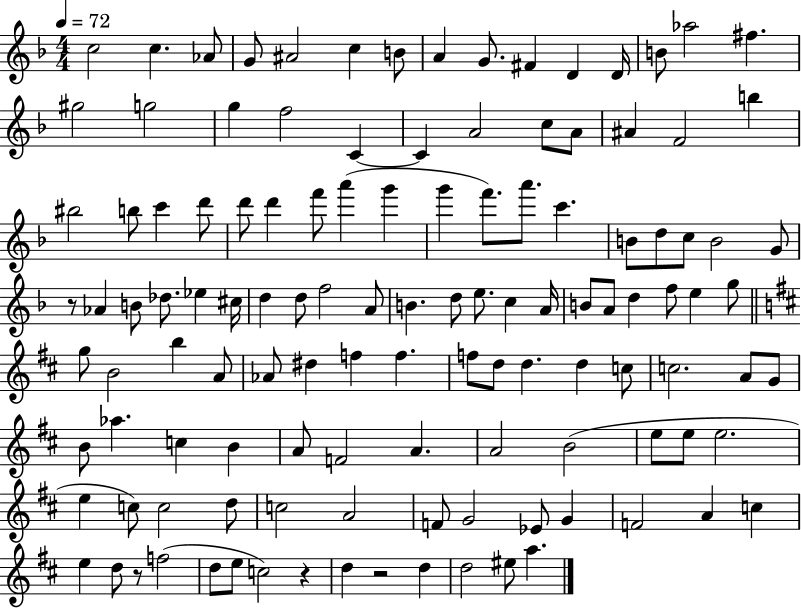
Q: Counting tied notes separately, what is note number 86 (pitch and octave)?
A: A4